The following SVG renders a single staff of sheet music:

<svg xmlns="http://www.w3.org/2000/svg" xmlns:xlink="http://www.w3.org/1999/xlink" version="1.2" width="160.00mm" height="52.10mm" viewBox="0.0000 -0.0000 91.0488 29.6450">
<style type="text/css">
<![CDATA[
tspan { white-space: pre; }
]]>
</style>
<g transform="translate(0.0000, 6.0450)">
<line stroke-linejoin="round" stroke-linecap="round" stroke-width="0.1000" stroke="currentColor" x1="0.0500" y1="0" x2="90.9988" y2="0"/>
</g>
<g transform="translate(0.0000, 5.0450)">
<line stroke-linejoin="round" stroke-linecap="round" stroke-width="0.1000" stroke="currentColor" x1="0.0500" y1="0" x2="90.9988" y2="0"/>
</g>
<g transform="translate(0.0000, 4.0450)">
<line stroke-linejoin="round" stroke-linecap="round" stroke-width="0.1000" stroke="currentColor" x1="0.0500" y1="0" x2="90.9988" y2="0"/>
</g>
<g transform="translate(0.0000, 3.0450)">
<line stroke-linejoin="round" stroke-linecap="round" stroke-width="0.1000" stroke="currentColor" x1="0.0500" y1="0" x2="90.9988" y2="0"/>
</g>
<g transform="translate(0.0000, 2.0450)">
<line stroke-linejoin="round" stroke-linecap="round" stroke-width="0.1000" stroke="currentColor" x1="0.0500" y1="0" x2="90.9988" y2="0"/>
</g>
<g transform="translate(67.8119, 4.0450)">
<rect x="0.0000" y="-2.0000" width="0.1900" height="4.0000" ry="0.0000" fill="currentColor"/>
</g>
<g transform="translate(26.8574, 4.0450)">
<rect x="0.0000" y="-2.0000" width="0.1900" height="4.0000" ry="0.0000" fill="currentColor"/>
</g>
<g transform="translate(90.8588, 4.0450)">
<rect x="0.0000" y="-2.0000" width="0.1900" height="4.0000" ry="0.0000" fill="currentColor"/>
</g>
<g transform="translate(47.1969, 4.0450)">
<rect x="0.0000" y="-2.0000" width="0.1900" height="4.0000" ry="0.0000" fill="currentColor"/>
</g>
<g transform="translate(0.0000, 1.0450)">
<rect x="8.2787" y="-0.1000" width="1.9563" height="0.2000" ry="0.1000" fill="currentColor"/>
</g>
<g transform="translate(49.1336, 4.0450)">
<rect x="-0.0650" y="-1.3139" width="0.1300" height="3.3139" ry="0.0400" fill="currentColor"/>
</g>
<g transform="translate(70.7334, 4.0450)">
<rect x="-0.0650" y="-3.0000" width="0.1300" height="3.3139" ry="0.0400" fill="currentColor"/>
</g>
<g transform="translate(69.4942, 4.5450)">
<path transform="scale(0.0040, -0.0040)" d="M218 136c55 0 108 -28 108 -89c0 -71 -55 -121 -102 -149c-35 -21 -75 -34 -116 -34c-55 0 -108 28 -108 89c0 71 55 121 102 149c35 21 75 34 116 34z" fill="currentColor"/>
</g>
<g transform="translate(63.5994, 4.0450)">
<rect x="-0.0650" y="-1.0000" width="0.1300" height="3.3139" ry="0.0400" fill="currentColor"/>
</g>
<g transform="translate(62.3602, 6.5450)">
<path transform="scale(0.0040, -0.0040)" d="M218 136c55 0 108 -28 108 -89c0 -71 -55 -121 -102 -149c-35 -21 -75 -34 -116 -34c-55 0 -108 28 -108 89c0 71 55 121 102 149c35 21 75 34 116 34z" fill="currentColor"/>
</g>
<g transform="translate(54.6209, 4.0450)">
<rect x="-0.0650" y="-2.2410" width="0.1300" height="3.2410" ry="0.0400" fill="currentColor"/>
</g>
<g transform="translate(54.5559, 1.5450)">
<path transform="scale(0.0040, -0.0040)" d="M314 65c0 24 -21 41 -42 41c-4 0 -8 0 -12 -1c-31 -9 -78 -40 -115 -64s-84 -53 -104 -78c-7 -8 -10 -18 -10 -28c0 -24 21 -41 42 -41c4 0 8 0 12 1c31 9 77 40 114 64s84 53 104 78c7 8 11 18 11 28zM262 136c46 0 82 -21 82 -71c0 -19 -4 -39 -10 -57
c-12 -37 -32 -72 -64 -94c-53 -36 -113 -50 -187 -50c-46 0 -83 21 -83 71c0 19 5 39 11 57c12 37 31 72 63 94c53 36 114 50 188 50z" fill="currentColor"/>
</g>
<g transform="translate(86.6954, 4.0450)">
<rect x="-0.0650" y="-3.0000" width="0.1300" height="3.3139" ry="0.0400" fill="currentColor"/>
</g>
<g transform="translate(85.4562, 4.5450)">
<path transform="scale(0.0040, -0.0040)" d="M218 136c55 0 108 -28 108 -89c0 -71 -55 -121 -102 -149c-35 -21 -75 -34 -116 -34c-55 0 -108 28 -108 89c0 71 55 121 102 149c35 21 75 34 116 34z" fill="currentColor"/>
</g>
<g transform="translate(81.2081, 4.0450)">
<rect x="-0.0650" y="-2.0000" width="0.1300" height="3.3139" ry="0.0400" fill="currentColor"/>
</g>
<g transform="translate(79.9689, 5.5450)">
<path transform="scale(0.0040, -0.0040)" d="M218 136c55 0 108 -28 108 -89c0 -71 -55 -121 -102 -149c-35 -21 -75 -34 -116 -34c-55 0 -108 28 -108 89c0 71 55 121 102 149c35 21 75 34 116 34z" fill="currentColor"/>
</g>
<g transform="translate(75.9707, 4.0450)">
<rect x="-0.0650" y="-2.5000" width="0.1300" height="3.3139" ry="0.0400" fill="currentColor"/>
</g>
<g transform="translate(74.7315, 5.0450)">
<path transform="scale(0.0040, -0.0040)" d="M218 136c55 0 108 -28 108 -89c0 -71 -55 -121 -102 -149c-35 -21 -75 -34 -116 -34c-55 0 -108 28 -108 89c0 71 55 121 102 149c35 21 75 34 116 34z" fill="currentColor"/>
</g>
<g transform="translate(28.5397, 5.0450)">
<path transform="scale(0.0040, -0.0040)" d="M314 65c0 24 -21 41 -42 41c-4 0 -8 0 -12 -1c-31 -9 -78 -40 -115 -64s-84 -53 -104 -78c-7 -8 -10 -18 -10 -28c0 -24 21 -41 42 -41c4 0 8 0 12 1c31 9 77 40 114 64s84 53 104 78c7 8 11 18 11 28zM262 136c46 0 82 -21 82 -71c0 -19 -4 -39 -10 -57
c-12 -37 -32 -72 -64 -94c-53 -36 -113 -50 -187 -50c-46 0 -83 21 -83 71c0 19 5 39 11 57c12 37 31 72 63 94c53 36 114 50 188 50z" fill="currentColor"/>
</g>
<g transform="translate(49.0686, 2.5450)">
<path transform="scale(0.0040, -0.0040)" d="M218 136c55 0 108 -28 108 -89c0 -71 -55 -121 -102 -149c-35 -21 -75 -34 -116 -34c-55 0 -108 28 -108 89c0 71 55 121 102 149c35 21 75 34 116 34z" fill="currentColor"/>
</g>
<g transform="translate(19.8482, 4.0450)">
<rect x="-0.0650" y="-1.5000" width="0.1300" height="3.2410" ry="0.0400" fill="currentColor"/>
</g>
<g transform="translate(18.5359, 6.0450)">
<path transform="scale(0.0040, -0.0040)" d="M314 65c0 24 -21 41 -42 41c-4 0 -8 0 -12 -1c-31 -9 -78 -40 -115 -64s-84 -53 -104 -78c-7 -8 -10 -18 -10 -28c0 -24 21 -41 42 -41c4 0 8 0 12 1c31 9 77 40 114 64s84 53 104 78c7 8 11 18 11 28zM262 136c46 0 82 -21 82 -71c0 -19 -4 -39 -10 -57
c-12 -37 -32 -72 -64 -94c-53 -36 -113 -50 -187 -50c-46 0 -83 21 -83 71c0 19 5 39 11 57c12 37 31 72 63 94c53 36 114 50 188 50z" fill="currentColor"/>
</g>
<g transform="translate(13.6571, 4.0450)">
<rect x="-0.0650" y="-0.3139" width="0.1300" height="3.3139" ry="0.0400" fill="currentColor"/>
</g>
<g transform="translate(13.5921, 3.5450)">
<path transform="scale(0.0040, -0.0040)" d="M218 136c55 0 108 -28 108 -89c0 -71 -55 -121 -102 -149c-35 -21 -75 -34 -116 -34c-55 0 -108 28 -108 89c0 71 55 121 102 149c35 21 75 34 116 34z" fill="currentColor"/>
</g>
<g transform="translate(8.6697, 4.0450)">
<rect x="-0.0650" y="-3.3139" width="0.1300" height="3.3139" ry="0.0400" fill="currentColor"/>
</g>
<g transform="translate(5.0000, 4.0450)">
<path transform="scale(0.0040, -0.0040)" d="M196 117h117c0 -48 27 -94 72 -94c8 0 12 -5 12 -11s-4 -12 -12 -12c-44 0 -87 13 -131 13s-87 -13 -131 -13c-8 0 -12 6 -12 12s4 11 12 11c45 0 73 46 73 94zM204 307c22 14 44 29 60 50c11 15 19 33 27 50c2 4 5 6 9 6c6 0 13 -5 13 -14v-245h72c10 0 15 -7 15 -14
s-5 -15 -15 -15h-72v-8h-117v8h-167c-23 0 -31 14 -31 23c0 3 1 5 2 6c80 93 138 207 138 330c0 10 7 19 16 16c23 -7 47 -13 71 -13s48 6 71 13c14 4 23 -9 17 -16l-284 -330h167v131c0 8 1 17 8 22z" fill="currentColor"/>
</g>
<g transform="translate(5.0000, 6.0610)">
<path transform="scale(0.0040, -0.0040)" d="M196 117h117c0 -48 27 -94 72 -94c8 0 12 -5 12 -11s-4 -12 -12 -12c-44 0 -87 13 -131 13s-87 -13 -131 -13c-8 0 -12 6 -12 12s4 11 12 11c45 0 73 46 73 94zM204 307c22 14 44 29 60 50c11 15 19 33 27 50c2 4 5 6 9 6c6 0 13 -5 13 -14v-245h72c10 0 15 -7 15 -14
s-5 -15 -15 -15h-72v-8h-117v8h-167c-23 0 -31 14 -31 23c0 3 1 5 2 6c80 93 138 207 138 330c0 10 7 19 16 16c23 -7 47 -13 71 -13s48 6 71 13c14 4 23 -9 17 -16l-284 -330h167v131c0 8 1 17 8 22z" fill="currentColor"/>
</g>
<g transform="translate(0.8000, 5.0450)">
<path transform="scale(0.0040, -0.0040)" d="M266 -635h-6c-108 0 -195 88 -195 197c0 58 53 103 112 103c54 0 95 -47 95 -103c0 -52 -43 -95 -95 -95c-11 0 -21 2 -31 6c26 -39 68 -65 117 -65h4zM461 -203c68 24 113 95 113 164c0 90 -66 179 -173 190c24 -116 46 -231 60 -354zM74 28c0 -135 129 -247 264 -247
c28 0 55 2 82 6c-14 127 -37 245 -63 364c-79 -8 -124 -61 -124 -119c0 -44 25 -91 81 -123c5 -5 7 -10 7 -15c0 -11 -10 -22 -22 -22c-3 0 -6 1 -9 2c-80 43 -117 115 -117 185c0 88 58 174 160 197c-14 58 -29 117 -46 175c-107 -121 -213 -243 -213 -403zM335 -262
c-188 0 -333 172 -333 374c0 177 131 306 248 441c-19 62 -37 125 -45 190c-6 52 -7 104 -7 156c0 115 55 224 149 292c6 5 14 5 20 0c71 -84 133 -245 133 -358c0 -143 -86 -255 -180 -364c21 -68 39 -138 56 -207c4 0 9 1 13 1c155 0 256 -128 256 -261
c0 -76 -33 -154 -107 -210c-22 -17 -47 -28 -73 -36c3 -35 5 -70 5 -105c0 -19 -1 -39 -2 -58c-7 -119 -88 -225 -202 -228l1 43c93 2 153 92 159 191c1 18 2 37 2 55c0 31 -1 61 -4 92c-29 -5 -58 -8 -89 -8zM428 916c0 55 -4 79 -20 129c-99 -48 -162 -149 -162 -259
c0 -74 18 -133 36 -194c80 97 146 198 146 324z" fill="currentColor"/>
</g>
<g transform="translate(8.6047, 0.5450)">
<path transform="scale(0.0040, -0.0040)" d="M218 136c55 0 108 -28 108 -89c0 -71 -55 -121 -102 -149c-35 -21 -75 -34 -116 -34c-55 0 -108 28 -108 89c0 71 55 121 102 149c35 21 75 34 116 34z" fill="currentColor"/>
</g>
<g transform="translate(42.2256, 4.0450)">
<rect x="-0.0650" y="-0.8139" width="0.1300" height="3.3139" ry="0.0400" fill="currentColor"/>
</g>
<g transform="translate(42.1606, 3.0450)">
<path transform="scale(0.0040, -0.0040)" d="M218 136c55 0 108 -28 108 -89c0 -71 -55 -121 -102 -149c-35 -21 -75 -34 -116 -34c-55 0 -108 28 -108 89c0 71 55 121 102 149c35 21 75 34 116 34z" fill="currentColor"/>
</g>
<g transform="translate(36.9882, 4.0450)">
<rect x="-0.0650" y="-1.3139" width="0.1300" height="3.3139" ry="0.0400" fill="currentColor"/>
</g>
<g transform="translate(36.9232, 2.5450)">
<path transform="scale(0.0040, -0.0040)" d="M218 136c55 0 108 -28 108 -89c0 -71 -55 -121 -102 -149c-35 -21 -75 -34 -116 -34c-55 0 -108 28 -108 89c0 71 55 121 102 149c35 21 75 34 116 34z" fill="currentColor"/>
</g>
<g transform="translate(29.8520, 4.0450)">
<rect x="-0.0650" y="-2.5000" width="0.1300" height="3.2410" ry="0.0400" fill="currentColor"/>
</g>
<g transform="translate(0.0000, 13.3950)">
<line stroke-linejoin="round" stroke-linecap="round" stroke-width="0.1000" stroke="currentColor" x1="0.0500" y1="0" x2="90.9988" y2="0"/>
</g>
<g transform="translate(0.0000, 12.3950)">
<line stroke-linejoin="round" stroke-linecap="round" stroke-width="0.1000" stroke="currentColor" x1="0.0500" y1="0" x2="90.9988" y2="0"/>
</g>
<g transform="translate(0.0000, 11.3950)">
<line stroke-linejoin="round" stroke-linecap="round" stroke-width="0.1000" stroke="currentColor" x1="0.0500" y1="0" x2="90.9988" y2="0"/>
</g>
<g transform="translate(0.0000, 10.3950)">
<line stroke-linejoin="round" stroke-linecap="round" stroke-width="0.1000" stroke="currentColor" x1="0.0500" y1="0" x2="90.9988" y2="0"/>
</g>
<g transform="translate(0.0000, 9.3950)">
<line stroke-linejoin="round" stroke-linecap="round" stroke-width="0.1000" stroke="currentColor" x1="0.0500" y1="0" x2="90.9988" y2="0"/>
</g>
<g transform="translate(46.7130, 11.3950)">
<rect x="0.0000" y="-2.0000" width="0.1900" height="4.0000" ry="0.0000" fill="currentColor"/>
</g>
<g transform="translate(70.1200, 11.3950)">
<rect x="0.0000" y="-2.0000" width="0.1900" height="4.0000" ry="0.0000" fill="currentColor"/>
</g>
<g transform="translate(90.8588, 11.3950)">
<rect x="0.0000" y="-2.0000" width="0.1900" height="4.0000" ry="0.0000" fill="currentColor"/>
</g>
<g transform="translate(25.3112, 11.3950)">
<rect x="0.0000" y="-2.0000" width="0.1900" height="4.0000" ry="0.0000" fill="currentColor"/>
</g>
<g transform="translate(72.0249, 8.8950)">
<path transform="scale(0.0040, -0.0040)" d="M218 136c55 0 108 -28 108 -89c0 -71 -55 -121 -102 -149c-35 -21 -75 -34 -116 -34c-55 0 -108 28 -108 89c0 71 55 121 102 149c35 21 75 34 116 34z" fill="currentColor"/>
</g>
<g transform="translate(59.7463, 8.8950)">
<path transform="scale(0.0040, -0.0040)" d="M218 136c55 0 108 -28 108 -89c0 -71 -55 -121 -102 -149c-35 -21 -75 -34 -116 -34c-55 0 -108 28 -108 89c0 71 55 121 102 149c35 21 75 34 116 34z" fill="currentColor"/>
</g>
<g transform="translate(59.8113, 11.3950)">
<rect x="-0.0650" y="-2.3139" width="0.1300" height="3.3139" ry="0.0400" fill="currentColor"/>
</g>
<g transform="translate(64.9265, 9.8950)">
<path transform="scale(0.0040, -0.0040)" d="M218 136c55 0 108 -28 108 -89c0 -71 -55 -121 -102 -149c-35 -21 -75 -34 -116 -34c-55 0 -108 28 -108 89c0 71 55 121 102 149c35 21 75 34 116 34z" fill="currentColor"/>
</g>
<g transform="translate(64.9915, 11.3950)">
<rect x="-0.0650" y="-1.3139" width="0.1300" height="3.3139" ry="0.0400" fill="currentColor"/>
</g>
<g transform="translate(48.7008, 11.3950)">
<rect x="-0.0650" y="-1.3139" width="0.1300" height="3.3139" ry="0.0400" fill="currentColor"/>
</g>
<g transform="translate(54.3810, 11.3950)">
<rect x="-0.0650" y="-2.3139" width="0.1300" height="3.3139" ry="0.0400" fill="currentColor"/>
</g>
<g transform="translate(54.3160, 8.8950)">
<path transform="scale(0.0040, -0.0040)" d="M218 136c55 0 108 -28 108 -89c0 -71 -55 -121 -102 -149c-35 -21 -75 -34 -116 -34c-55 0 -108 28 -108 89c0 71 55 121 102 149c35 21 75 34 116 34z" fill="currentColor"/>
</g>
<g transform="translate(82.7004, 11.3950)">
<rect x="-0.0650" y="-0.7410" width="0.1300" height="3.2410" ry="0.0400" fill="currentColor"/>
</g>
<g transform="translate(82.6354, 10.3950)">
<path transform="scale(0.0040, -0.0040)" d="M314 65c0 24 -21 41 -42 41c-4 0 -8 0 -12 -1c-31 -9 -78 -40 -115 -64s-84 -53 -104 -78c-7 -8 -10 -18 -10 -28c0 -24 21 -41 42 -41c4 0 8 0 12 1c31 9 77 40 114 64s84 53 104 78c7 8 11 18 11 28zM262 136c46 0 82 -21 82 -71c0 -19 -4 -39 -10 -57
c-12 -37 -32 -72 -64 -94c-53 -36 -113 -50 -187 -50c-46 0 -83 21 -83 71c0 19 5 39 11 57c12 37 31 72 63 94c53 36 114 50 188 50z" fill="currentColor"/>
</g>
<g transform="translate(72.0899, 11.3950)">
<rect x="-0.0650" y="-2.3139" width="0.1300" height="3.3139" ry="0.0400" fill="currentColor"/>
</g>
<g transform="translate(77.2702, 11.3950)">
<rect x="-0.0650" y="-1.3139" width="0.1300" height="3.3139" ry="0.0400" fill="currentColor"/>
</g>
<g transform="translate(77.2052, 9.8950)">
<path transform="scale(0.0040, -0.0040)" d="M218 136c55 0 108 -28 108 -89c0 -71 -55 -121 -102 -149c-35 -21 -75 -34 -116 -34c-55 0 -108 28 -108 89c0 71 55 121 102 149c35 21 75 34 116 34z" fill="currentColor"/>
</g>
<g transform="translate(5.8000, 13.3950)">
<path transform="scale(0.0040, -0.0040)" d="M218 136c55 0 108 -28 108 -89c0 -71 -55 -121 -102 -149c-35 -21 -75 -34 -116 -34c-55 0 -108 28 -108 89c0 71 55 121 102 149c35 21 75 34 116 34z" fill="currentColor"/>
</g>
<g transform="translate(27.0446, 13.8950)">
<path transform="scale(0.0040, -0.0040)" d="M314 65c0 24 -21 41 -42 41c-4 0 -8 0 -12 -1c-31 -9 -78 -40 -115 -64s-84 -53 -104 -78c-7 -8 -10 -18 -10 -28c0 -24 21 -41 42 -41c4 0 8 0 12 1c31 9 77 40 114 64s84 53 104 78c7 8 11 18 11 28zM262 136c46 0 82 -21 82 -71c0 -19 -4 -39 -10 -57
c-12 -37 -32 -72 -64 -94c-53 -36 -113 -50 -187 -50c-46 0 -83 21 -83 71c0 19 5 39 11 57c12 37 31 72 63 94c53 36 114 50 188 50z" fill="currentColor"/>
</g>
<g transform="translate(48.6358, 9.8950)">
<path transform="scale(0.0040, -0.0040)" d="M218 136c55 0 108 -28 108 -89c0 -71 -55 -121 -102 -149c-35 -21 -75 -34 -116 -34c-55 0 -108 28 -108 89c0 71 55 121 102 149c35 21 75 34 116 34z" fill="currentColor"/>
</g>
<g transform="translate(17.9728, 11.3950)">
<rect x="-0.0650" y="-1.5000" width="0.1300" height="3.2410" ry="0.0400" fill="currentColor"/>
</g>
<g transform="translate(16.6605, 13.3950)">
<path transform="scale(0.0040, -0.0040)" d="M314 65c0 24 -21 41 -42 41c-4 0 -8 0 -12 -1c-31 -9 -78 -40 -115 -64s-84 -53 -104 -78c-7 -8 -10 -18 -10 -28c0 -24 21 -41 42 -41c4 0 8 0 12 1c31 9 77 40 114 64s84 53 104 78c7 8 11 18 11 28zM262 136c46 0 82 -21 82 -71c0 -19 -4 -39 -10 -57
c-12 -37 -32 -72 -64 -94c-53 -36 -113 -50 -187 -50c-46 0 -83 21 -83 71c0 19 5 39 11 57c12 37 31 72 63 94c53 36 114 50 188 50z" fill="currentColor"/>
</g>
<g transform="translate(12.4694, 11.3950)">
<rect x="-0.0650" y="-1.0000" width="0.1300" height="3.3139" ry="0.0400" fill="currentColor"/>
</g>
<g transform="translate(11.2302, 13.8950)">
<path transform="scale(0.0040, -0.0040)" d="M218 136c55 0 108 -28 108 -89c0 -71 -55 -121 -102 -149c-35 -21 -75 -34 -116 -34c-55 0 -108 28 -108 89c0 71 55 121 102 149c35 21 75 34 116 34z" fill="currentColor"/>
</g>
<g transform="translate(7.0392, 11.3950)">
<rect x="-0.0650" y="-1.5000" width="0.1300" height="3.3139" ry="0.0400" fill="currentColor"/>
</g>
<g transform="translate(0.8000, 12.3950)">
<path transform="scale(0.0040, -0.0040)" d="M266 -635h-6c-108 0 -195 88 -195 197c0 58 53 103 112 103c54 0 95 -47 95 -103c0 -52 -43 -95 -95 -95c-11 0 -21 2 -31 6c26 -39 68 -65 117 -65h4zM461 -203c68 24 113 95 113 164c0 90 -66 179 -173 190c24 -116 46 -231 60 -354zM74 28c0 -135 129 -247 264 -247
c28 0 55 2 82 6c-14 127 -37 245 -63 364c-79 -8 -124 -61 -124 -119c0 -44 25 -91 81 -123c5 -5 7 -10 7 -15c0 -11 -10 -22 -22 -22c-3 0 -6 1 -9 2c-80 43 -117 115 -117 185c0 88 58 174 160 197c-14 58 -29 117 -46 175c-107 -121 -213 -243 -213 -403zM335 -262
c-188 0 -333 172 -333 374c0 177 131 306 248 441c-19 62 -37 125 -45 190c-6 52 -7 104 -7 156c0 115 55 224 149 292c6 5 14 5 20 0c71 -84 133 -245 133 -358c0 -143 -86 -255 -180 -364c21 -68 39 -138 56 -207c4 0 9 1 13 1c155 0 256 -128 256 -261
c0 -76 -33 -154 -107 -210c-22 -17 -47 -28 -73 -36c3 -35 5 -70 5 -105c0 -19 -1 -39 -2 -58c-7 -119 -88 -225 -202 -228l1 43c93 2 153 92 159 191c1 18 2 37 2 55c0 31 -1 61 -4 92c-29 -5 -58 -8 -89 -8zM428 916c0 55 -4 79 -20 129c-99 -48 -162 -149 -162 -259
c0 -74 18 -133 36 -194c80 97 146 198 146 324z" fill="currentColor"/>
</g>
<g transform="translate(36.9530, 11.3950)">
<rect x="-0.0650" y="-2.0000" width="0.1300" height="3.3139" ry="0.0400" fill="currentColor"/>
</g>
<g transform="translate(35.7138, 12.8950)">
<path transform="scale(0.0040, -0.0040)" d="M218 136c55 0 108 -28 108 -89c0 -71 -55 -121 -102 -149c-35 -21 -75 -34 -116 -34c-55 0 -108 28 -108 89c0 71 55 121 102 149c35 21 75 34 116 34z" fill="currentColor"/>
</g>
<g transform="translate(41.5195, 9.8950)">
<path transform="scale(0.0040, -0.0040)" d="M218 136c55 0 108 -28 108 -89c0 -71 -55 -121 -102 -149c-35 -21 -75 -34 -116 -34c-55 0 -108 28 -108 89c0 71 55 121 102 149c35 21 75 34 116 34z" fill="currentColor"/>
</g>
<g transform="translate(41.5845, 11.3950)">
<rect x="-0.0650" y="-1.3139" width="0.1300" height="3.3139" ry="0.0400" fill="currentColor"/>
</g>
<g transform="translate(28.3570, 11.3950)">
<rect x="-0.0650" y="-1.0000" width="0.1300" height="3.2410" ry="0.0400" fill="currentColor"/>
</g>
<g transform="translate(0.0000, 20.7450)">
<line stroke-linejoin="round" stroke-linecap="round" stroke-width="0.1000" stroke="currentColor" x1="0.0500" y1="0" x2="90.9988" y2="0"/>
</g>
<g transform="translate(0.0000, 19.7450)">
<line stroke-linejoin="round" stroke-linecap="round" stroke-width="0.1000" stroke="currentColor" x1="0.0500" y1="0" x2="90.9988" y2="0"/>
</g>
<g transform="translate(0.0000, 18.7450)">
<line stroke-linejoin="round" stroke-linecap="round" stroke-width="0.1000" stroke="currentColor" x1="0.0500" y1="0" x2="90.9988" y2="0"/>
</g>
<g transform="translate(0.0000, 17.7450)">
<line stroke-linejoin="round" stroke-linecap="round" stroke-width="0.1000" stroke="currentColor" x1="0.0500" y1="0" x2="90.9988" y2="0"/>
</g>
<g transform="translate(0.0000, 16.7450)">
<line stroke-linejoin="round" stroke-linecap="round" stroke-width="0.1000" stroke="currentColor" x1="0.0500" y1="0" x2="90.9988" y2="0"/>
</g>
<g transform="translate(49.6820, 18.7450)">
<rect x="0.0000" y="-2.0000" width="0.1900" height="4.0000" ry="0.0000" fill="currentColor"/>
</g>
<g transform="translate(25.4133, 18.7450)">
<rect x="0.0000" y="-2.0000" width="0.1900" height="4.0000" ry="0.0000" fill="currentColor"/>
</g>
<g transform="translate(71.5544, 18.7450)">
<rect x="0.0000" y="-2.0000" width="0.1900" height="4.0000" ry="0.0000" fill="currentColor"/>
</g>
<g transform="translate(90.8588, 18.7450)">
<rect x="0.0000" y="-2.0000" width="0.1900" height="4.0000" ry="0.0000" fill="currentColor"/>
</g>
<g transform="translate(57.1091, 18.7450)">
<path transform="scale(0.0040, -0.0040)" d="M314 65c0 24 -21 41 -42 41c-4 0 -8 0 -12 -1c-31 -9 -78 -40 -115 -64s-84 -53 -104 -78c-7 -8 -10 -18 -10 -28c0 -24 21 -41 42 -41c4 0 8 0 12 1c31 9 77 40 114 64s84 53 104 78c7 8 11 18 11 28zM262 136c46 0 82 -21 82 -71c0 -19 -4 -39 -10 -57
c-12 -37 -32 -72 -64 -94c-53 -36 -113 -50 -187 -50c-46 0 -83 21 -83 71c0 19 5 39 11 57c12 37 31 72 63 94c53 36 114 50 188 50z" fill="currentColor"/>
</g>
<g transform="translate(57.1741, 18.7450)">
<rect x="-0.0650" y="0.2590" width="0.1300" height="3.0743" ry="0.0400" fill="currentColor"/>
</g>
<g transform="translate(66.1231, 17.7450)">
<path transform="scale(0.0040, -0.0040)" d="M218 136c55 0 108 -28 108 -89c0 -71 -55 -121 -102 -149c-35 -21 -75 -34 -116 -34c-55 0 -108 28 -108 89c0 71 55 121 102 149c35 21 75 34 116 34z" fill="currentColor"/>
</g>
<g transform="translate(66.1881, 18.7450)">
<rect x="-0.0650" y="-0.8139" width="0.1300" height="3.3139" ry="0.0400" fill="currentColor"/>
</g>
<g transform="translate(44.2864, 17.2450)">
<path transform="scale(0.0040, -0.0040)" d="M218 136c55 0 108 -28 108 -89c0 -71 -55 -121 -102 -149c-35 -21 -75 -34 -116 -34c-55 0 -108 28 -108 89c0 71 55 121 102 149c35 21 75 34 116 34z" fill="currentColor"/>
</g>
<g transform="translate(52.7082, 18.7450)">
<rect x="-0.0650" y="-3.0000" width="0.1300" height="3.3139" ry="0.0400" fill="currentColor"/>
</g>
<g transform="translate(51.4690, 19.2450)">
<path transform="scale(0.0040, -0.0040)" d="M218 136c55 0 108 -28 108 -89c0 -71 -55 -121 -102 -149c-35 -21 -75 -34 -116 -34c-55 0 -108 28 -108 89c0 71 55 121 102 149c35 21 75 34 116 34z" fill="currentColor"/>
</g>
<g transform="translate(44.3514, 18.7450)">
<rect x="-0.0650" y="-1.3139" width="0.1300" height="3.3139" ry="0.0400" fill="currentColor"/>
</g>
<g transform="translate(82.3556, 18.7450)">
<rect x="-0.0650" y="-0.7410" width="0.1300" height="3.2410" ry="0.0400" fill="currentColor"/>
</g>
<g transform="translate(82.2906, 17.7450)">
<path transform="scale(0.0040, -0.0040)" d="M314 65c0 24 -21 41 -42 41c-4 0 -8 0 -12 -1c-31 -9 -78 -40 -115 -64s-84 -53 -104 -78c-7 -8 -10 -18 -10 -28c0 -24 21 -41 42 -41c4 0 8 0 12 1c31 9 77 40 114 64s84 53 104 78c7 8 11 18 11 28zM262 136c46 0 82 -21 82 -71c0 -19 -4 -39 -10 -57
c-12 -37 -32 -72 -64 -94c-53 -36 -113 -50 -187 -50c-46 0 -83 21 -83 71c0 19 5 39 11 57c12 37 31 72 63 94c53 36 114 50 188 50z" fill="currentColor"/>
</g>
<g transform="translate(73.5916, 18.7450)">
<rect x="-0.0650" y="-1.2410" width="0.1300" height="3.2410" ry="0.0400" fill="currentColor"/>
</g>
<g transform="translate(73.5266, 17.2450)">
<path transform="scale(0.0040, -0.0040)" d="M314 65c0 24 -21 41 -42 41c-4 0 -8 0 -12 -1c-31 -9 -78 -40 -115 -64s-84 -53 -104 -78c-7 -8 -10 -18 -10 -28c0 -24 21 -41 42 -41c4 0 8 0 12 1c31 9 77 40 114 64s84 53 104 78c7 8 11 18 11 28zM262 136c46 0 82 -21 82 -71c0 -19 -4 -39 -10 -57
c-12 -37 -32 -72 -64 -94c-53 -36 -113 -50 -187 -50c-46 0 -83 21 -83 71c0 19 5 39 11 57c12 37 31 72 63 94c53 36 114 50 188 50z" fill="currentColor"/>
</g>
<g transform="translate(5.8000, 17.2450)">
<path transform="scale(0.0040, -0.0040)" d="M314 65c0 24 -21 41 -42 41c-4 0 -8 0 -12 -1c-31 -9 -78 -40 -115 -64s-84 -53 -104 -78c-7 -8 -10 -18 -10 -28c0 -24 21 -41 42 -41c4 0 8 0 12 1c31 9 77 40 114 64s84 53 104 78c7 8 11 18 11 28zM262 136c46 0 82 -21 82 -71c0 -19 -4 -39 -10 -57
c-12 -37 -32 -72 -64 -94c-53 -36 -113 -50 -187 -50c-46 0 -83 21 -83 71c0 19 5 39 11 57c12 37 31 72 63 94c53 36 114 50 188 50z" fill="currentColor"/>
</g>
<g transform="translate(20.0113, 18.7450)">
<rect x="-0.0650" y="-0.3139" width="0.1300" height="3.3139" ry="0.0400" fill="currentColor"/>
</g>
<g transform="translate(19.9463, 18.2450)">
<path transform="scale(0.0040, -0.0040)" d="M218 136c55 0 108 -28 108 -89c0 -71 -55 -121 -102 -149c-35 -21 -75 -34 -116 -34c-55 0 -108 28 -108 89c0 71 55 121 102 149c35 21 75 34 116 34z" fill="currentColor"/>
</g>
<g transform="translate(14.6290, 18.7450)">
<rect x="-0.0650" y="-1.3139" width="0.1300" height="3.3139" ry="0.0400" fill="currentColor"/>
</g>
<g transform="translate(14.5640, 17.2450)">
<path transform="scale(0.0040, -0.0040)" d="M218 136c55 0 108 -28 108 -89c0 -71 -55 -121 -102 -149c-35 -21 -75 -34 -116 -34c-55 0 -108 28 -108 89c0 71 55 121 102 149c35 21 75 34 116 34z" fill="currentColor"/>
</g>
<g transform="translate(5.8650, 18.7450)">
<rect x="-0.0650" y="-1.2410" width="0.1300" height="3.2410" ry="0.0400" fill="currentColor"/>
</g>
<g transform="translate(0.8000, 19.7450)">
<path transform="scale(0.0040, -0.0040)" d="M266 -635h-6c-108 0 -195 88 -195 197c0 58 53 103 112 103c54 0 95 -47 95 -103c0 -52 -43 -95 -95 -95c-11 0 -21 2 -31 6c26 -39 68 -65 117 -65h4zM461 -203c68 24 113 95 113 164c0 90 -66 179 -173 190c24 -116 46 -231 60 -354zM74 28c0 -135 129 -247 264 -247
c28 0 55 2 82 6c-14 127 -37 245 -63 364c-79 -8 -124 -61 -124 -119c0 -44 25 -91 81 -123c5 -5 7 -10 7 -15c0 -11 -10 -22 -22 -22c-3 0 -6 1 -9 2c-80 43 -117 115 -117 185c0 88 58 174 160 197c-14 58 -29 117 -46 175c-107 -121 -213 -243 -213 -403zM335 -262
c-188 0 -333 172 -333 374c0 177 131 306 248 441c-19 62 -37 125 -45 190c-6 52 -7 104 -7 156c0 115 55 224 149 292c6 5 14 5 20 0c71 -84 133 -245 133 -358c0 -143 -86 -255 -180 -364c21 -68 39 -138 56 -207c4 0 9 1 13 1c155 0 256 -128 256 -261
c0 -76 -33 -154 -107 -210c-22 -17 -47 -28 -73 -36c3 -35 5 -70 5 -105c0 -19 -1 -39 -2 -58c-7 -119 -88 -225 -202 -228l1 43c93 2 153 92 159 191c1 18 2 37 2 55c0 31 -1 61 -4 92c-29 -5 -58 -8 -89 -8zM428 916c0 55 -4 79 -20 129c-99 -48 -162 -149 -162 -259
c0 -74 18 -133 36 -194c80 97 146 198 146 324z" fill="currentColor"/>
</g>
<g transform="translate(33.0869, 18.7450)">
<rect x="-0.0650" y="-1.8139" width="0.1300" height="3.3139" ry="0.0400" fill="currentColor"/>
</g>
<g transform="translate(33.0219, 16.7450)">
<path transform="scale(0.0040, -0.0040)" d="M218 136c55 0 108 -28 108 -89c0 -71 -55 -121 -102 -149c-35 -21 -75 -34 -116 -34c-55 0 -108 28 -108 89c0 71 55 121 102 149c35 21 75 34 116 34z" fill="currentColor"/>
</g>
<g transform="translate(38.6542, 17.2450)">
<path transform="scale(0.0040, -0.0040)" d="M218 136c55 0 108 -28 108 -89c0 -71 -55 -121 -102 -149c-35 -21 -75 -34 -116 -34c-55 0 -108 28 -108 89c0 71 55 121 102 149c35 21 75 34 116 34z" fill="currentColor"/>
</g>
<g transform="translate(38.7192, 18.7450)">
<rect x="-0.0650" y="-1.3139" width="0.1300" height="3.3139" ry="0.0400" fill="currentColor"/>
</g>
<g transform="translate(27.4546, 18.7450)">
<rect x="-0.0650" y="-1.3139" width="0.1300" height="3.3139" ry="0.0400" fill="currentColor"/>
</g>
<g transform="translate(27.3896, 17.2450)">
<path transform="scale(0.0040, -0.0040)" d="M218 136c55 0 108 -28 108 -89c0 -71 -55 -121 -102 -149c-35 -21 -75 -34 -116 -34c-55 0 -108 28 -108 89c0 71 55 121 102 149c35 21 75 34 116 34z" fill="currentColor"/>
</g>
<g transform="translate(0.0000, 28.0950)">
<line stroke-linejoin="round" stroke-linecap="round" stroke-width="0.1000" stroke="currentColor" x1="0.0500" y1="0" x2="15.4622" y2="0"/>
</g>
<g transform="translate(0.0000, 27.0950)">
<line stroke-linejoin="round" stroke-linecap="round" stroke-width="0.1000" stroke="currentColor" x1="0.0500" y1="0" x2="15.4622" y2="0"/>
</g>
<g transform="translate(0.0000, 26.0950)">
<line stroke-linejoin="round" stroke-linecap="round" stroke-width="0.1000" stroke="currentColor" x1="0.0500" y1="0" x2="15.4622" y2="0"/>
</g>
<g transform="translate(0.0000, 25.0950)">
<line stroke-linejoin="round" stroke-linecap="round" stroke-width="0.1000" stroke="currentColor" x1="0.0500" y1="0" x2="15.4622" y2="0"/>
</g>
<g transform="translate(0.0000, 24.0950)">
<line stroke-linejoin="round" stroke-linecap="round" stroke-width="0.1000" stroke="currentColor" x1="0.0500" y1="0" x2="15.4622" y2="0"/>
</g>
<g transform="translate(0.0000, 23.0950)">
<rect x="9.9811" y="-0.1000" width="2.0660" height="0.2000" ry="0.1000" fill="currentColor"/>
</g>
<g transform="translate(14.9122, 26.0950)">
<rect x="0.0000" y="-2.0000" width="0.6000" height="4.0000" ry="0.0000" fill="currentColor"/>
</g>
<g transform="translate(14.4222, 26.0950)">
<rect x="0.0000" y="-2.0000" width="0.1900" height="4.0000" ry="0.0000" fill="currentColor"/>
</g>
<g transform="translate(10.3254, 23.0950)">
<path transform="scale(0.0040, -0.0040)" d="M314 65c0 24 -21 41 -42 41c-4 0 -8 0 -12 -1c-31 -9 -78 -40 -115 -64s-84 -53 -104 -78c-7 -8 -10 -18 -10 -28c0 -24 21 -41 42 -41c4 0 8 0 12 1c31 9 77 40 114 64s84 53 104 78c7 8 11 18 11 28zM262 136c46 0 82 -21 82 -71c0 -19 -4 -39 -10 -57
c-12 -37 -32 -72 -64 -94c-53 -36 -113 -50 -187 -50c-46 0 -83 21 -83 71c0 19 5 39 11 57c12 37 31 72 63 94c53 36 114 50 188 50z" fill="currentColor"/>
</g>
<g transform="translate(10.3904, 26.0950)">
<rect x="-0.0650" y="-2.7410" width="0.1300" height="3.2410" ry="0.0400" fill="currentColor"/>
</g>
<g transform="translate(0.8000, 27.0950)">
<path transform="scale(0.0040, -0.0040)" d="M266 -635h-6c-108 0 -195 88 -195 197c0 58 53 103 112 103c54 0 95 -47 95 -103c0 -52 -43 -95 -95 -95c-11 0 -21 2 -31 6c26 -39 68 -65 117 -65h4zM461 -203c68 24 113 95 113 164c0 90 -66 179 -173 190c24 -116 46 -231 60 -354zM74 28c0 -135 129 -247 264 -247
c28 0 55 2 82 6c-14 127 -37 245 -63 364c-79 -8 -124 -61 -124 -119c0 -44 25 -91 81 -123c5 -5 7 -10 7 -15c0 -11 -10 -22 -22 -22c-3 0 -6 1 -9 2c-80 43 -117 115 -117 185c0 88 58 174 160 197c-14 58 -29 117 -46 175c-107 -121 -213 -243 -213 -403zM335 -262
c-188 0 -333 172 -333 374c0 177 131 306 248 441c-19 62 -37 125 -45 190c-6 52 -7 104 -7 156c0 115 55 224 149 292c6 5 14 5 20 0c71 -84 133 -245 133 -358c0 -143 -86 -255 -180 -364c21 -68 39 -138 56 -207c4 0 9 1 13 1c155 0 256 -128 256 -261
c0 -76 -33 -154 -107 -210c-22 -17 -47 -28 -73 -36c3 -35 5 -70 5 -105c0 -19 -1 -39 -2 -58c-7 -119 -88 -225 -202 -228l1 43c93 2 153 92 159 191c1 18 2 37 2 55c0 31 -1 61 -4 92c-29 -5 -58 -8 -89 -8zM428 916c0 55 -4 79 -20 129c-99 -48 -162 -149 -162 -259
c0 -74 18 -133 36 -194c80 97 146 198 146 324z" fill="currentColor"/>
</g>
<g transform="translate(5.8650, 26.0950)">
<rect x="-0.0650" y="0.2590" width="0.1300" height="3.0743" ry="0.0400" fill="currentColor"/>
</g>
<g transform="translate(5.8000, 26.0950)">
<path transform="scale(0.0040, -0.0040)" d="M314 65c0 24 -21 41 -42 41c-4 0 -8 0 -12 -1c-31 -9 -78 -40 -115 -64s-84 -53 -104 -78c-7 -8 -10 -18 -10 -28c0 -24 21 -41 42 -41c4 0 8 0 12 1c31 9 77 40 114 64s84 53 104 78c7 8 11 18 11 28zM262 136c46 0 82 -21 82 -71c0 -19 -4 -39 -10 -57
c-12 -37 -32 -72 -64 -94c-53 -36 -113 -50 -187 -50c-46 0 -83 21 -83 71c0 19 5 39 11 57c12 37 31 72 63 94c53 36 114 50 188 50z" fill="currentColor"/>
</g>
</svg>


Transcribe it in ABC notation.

X:1
T:
M:4/4
L:1/8
K:C
b2 c2 E4 | G4 e2 d2 | e2 g4 D2 | A2 G2 F2 A2 |
E2 D2 E4 | D4 F2 e2 | e2 g2 g2 e2 | g2 e2 d4 |
e4 e2 c2 | e2 f2 e2 e2 | A2 B4 d2 | e4 d4 |
B4 a4 |]